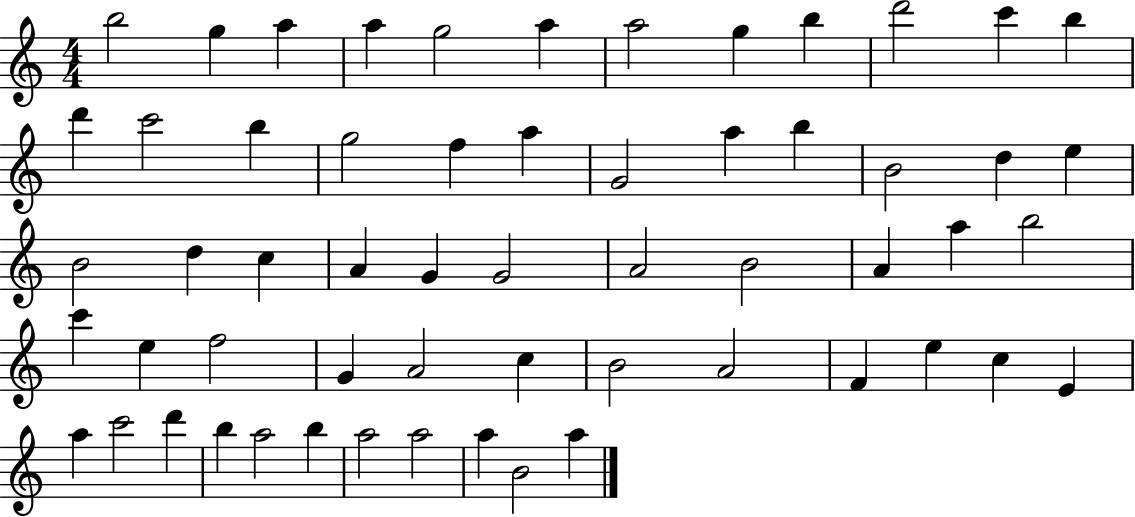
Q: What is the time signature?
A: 4/4